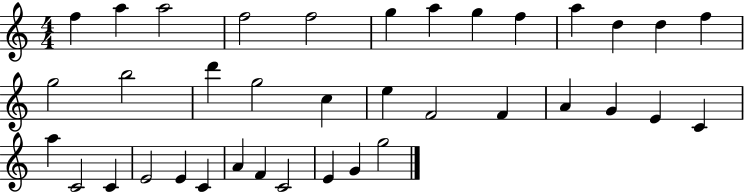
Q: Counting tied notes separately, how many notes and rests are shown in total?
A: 37